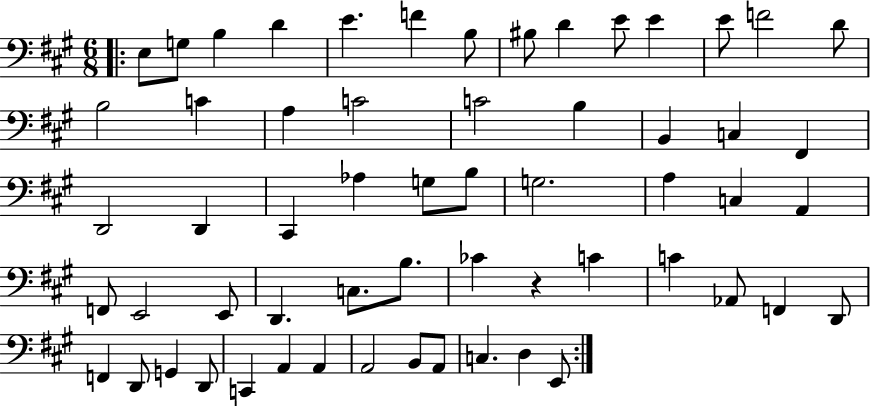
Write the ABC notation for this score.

X:1
T:
M:6/8
L:1/8
K:A clef=bass
|: E, =G, B,2 D2 | E3 =F2 B, | ^B, D2 E E2 | E =F4 D |
B,4 =C2 | A,2 =C4 | =C4 B,2 | B,,2 =C,2 F,,2 |
D,,4 D,,2 | C,,2 _A,2 =G, B, | =G,6 | A,2 =C,2 A,,2 |
=F,, E,,4 E,, | D,,3 =C,3/2 B,3/2 | _C2 z2 =C2 | =C2 _A,, =F,,2 D,, |
=F,,2 D,, =G,,2 D,, | =C,,2 A,,2 A,,2 | A,,4 B,, A,, | =C,3 D,2 E,, :|